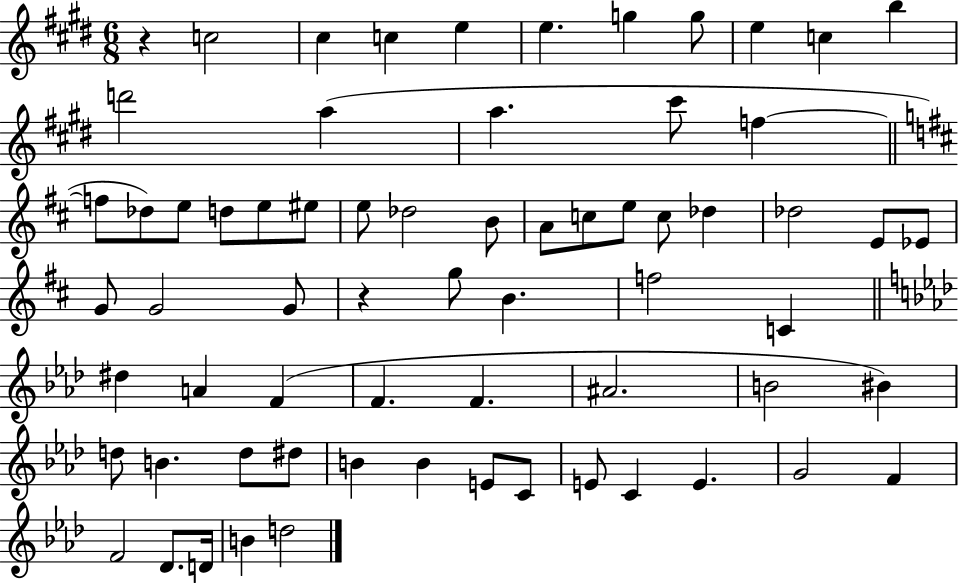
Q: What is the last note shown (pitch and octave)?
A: D5